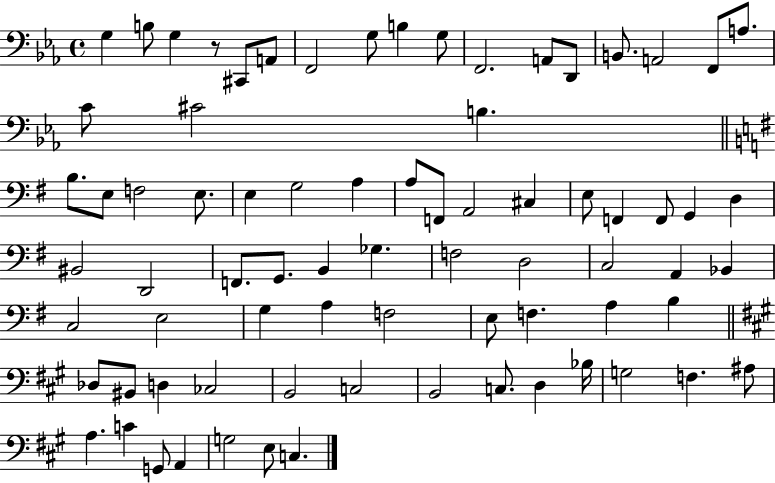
G3/q B3/e G3/q R/e C#2/e A2/e F2/h G3/e B3/q G3/e F2/h. A2/e D2/e B2/e. A2/h F2/e A3/e. C4/e C#4/h B3/q. B3/e. E3/e F3/h E3/e. E3/q G3/h A3/q A3/e F2/e A2/h C#3/q E3/e F2/q F2/e G2/q D3/q B#2/h D2/h F2/e. G2/e. B2/q Gb3/q. F3/h D3/h C3/h A2/q Bb2/q C3/h E3/h G3/q A3/q F3/h E3/e F3/q. A3/q B3/q Db3/e B#2/e D3/q Cb3/h B2/h C3/h B2/h C3/e. D3/q Bb3/s G3/h F3/q. A#3/e A3/q. C4/q G2/e A2/q G3/h E3/e C3/q.